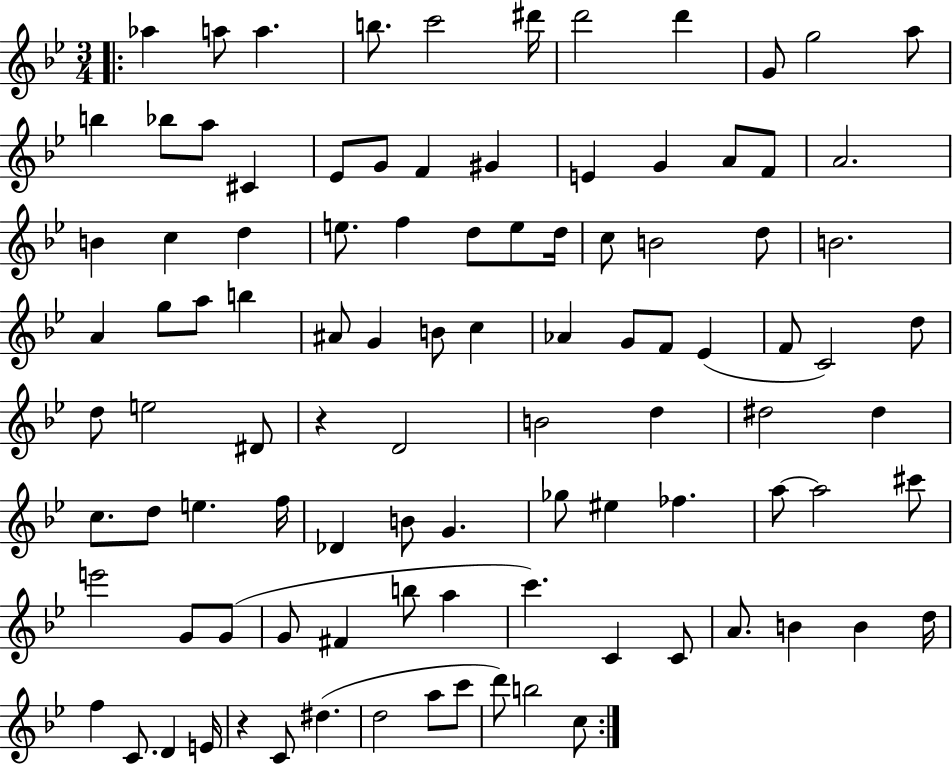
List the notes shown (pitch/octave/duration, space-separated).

Ab5/q A5/e A5/q. B5/e. C6/h D#6/s D6/h D6/q G4/e G5/h A5/e B5/q Bb5/e A5/e C#4/q Eb4/e G4/e F4/q G#4/q E4/q G4/q A4/e F4/e A4/h. B4/q C5/q D5/q E5/e. F5/q D5/e E5/e D5/s C5/e B4/h D5/e B4/h. A4/q G5/e A5/e B5/q A#4/e G4/q B4/e C5/q Ab4/q G4/e F4/e Eb4/q F4/e C4/h D5/e D5/e E5/h D#4/e R/q D4/h B4/h D5/q D#5/h D#5/q C5/e. D5/e E5/q. F5/s Db4/q B4/e G4/q. Gb5/e E#5/q Fb5/q. A5/e A5/h C#6/e E6/h G4/e G4/e G4/e F#4/q B5/e A5/q C6/q. C4/q C4/e A4/e. B4/q B4/q D5/s F5/q C4/e. D4/q E4/s R/q C4/e D#5/q. D5/h A5/e C6/e D6/e B5/h C5/e